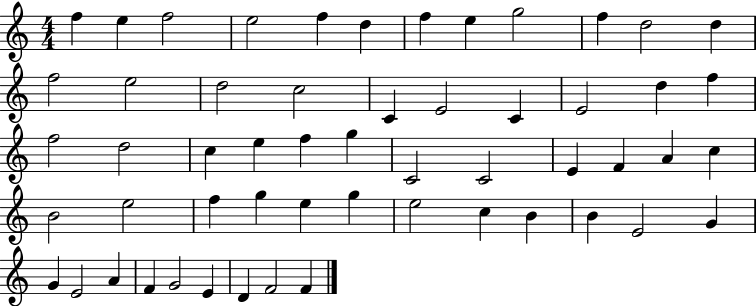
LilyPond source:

{
  \clef treble
  \numericTimeSignature
  \time 4/4
  \key c \major
  f''4 e''4 f''2 | e''2 f''4 d''4 | f''4 e''4 g''2 | f''4 d''2 d''4 | \break f''2 e''2 | d''2 c''2 | c'4 e'2 c'4 | e'2 d''4 f''4 | \break f''2 d''2 | c''4 e''4 f''4 g''4 | c'2 c'2 | e'4 f'4 a'4 c''4 | \break b'2 e''2 | f''4 g''4 e''4 g''4 | e''2 c''4 b'4 | b'4 e'2 g'4 | \break g'4 e'2 a'4 | f'4 g'2 e'4 | d'4 f'2 f'4 | \bar "|."
}